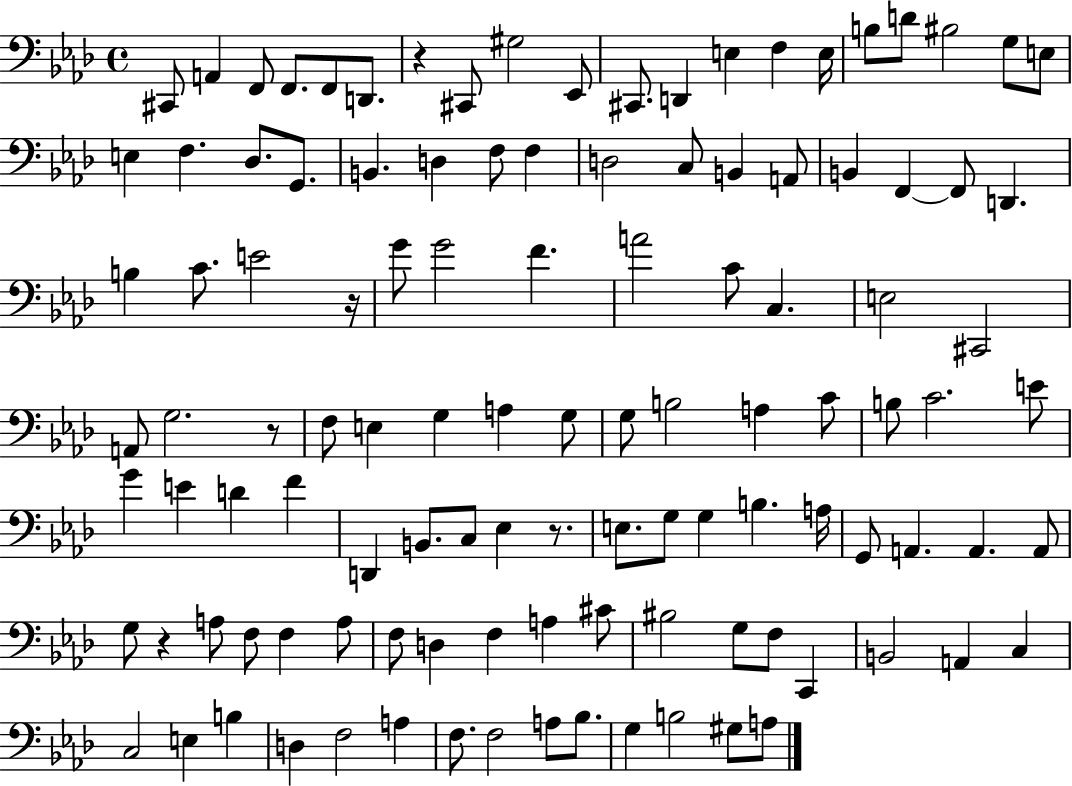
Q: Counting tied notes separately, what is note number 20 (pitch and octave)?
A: E3